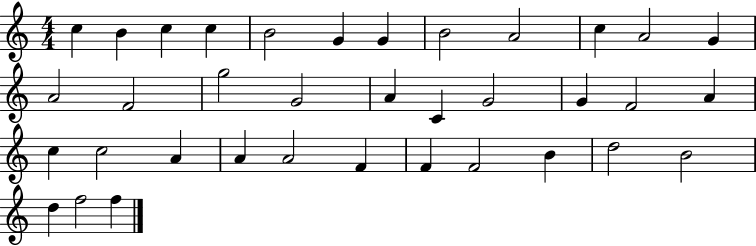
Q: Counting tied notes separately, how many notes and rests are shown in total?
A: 36